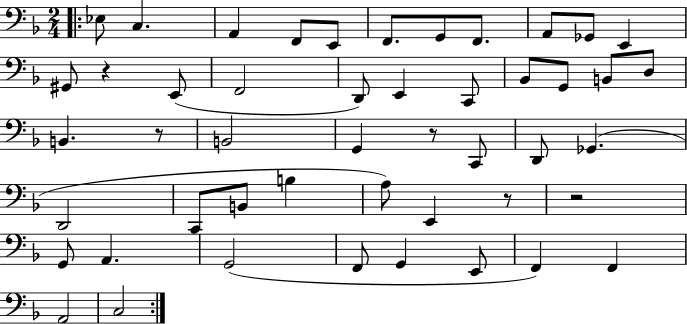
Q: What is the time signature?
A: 2/4